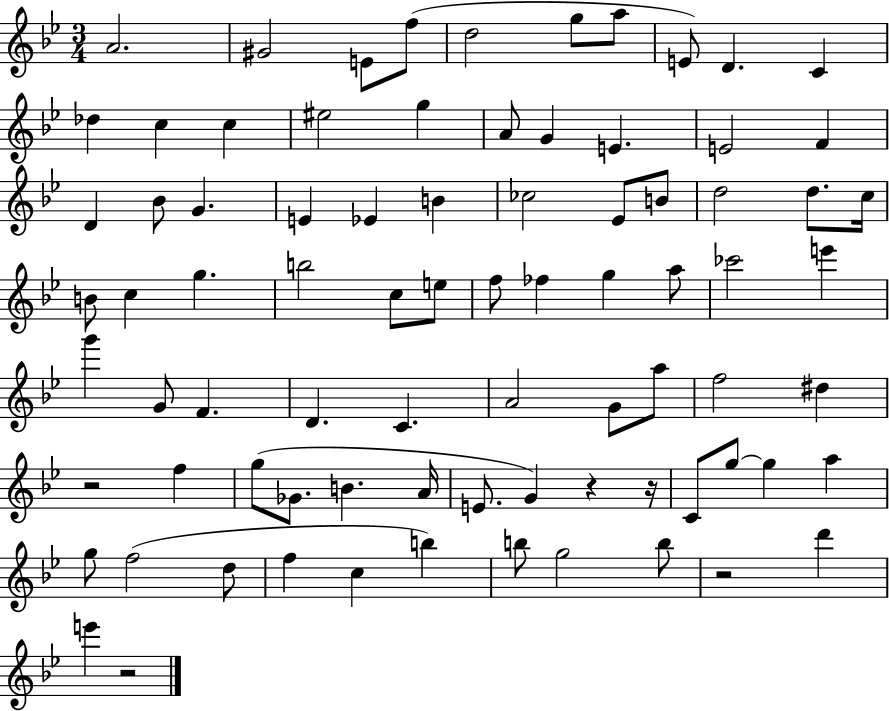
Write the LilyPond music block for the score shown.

{
  \clef treble
  \numericTimeSignature
  \time 3/4
  \key bes \major
  a'2. | gis'2 e'8 f''8( | d''2 g''8 a''8 | e'8) d'4. c'4 | \break des''4 c''4 c''4 | eis''2 g''4 | a'8 g'4 e'4. | e'2 f'4 | \break d'4 bes'8 g'4. | e'4 ees'4 b'4 | ces''2 ees'8 b'8 | d''2 d''8. c''16 | \break b'8 c''4 g''4. | b''2 c''8 e''8 | f''8 fes''4 g''4 a''8 | ces'''2 e'''4 | \break g'''4 g'8 f'4. | d'4. c'4. | a'2 g'8 a''8 | f''2 dis''4 | \break r2 f''4 | g''8( ges'8. b'4. a'16 | e'8. g'4) r4 r16 | c'8 g''8~ g''4 a''4 | \break g''8 f''2( d''8 | f''4 c''4 b''4) | b''8 g''2 b''8 | r2 d'''4 | \break e'''4 r2 | \bar "|."
}